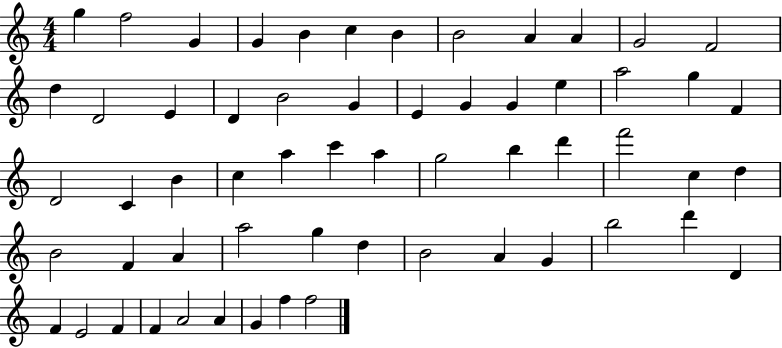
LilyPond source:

{
  \clef treble
  \numericTimeSignature
  \time 4/4
  \key c \major
  g''4 f''2 g'4 | g'4 b'4 c''4 b'4 | b'2 a'4 a'4 | g'2 f'2 | \break d''4 d'2 e'4 | d'4 b'2 g'4 | e'4 g'4 g'4 e''4 | a''2 g''4 f'4 | \break d'2 c'4 b'4 | c''4 a''4 c'''4 a''4 | g''2 b''4 d'''4 | f'''2 c''4 d''4 | \break b'2 f'4 a'4 | a''2 g''4 d''4 | b'2 a'4 g'4 | b''2 d'''4 d'4 | \break f'4 e'2 f'4 | f'4 a'2 a'4 | g'4 f''4 f''2 | \bar "|."
}